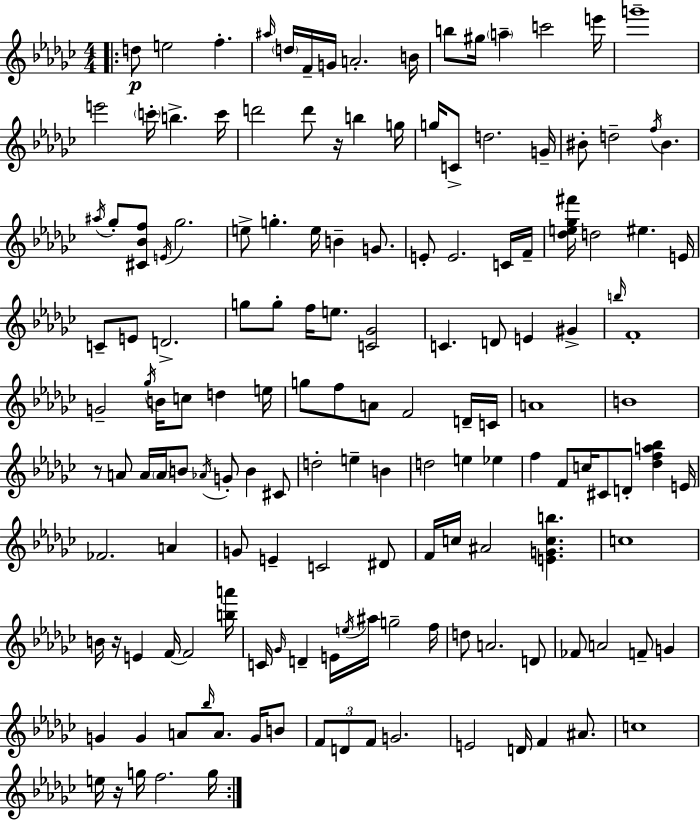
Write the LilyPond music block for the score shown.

{
  \clef treble
  \numericTimeSignature
  \time 4/4
  \key ees \minor
  \repeat volta 2 { \bar ".|:" d''8\p e''2 f''4.-. | \grace { ais''16 } \parenthesize d''16 f'16-- g'16 a'2.-. b'16 | b''8 gis''16 \parenthesize a''4-- c'''2 e'''16 | g'''1-- | \break e'''2 \parenthesize c'''16-. b''4.-> c'''16 | d'''2 d'''8 r16 b''4 g''16 | g''16 c'8-> d''2. g'16-- | bis'8-. d''2-- \acciaccatura { f''16 } bis'4. | \break \acciaccatura { ais''16 } ges''8-. <cis' bes' f''>8 \acciaccatura { e'16 } ges''2. | e''8-> g''4.-. e''16 b'4-- g'8. | e'8-. e'2. c'16 f'16-- | <des'' e'' ges'' fis'''>16 d''2 eis''4. e'16 | \break c'8-- e'8 d'2.-> | g''8 g''8-. f''16 e''8. <c' ges'>2 | c'4. d'8 e'4 gis'4-> | \grace { b''16 } f'1-. | \break g'2-- \acciaccatura { ges''16 } b'16 c''8 d''4 e''16 | g''8 f''8 a'8 f'2 d'16-- c'16 | a'1 | b'1 | \break r8 a'8 a'16 \parenthesize a'16 b'8 \acciaccatura { aes'16 } g'8-. b'4 cis'8 | d''2-. e''4-- b'4 | d''2 e''4 ees''4 | f''4 f'8 c''16 cis'8 d'8-. <des'' f'' a'' bes''>4 e'16 | \break fes'2. a'4 | g'8 e'4-- c'2 dis'8 | f'16 c''16 ais'2 <e' g' c'' b''>4. | c''1 | \break b'16 r16 e'4 f'16~ f'2 <b'' a'''>16 | c'16 \grace { ges'16 } d'4-- e'16 \acciaccatura { e''16 } ais''16 g''2-- f''16 | d''8 a'2. d'8 | fes'8 a'2 f'8-- g'4 | \break g'4 g'4 a'8 \grace { bes''16 } a'8. g'16 b'8 | \tuplet 3/2 { f'8 d'8 f'8 } g'2. | e'2 d'16 f'4 ais'8. | c''1 | \break e''16 r16 g''16 f''2. g''16 | }
}